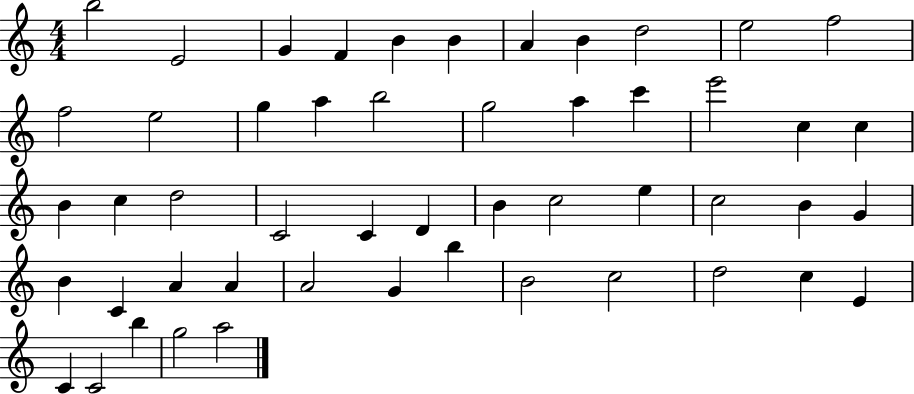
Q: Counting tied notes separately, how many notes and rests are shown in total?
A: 51